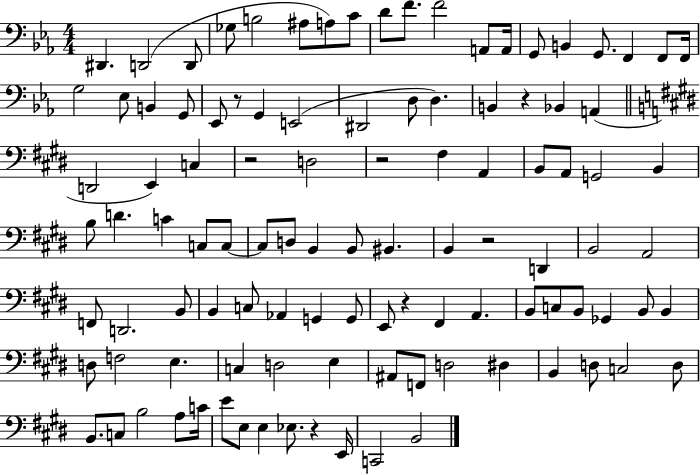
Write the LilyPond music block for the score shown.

{
  \clef bass
  \numericTimeSignature
  \time 4/4
  \key ees \major
  dis,4. d,2( d,8 | ges8 b2 ais8 a8) c'8 | d'8 f'8. f'2 a,8 a,16 | g,8 b,4 g,8. f,4 f,8 f,16 | \break g2 ees8 b,4 g,8 | ees,8 r8 g,4 e,2( | dis,2 d8 d4.) | b,4 r4 bes,4 a,4( | \break \bar "||" \break \key e \major d,2 e,4) c4 | r2 d2 | r2 fis4 a,4 | b,8 a,8 g,2 b,4 | \break b8 d'4. c'4 c8 c8~ | c8 d8 b,4 b,8 bis,4. | b,4 r2 d,4 | b,2 a,2 | \break f,8 d,2. b,8 | b,4 c8 aes,4 g,4 g,8 | e,8 r4 fis,4 a,4. | b,8 c8 b,8 ges,4 b,8 b,4 | \break d8 f2 e4. | c4 d2 e4 | ais,8 f,8 d2 dis4 | b,4 d8 c2 d8 | \break b,8. c8 b2 a8 c'16 | e'8 e8 e4 ees8. r4 e,16 | c,2 b,2 | \bar "|."
}